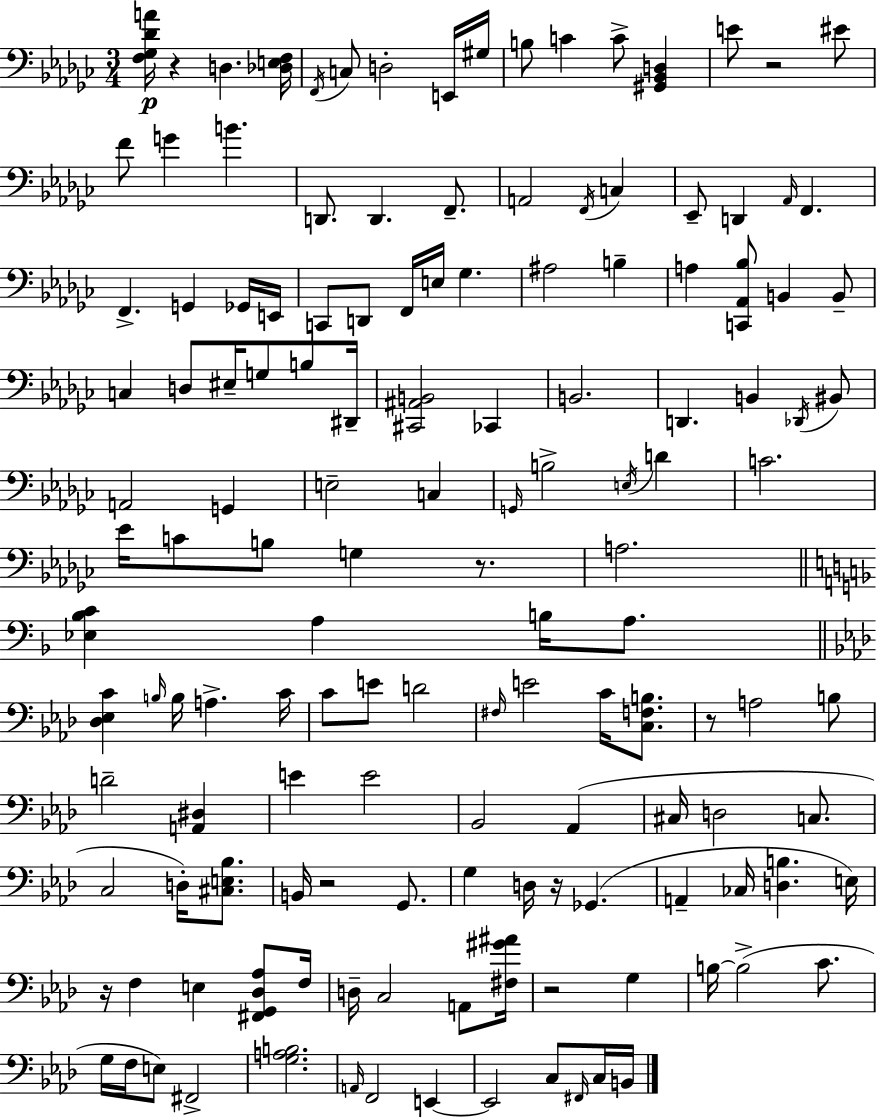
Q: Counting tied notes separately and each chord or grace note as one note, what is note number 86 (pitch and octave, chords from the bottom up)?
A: A3